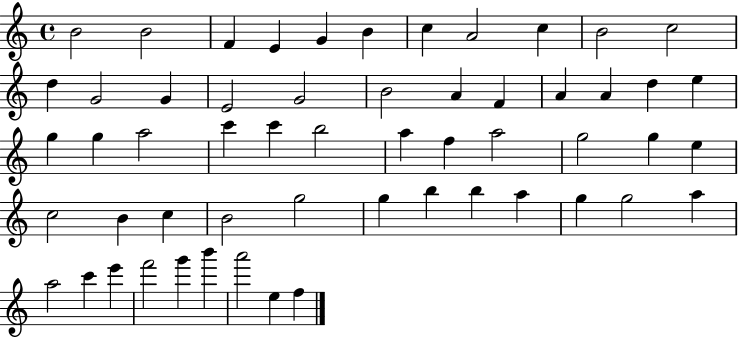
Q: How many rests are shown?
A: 0